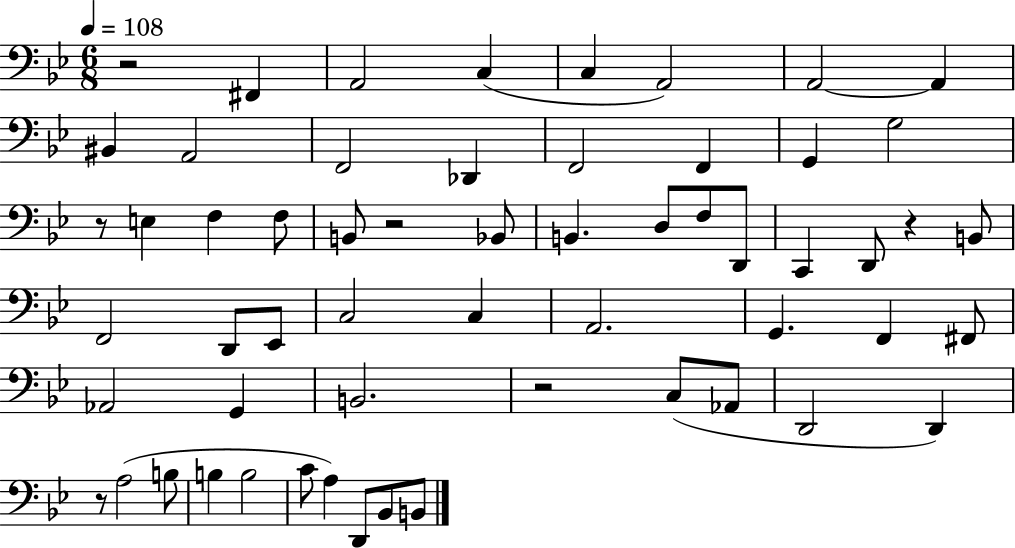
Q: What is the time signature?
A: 6/8